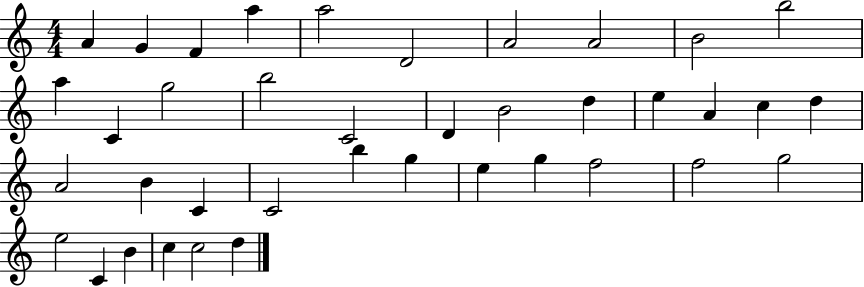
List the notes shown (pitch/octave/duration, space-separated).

A4/q G4/q F4/q A5/q A5/h D4/h A4/h A4/h B4/h B5/h A5/q C4/q G5/h B5/h C4/h D4/q B4/h D5/q E5/q A4/q C5/q D5/q A4/h B4/q C4/q C4/h B5/q G5/q E5/q G5/q F5/h F5/h G5/h E5/h C4/q B4/q C5/q C5/h D5/q